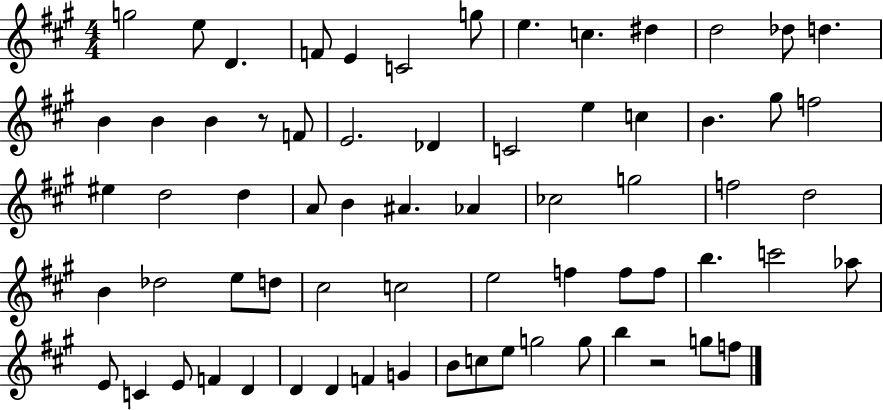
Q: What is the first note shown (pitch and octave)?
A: G5